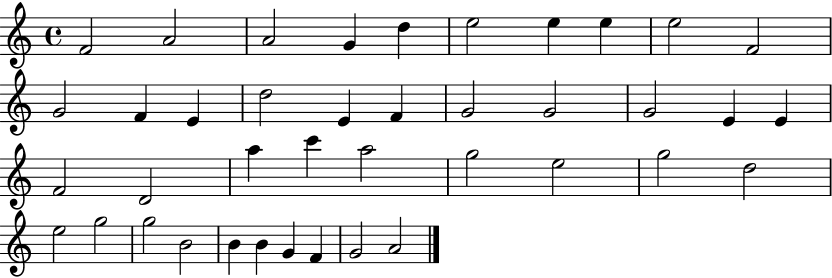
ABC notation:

X:1
T:
M:C
L:1/8
K:C
F4 A4 | A4 G2 d2 | e4 e2 e2 | e4 F4 |
G4 F2 E2 | d4 E2 F2 | G4 G4 | G4 E2 E2 |
F4 D4 | a2 c'2 a4 | g4 e4 | g4 d4 |
e4 g4 | g4 B4 | B2 B2 G2 F2 | G4 A4 |]